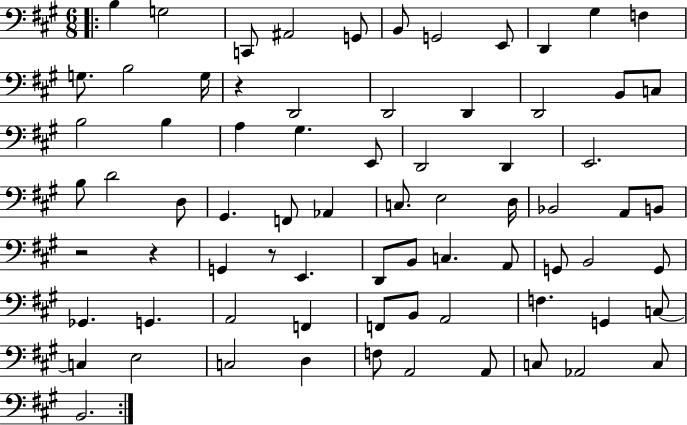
{
  \clef bass
  \numericTimeSignature
  \time 6/8
  \key a \major
  \repeat volta 2 { \bar ".|:" b4 g2 | c,8 ais,2 g,8 | b,8 g,2 e,8 | d,4 gis4 f4 | \break g8. b2 g16 | r4 d,2 | d,2 d,4 | d,2 b,8 c8 | \break b2 b4 | a4 gis4. e,8 | d,2 d,4 | e,2. | \break b8 d'2 d8 | gis,4. f,8 aes,4 | c8. e2 d16 | bes,2 a,8 b,8 | \break r2 r4 | g,4 r8 e,4. | d,8 b,8 c4. a,8 | g,8 b,2 g,8 | \break ges,4. g,4. | a,2 f,4 | f,8 b,8 a,2 | f4. g,4 c8~ | \break c4 e2 | c2 d4 | f8 a,2 a,8 | c8 aes,2 c8 | \break b,2. | }
}